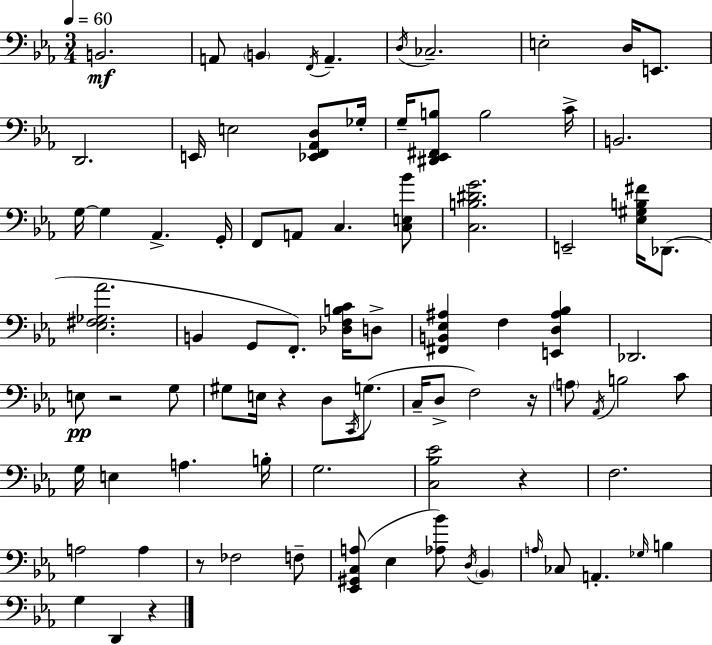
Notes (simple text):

B2/h. A2/e B2/q {F2/s} A2/q. {D3/s} Cb3/h. E3/h D3/s E2/e. D2/h. E2/s E3/h [Eb2,F2,Ab2,D3]/e Gb3/s G3/s [D#2,Eb2,F#2,B3]/e B3/h C4/s B2/h. G3/s G3/q Ab2/q. G2/s F2/e A2/e C3/q. [C3,E3,Bb4]/e [C3,B3,D#4,G4]/h. E2/h [Eb3,G#3,B3,F#4]/s Db2/e. [Eb3,F#3,Gb3,Ab4]/h. B2/q G2/e F2/e. [Db3,F3,B3,C4]/s D3/e [F#2,B2,Eb3,A#3]/q F3/q [E2,D3,A#3,Bb3]/q Db2/h. E3/e R/h G3/e G#3/e E3/s R/q D3/e {C2/s} G3/e. C3/s D3/e F3/h R/s A3/e {Ab2/s} B3/h C4/e G3/s E3/q A3/q. B3/s G3/h. [C3,Bb3,Eb4]/h R/q F3/h. A3/h A3/q R/e Fb3/h F3/e [Eb2,G#2,C3,A3]/e Eb3/q [Ab3,Bb4]/e {D3/s} Bb2/q {A3/s} Cb3/e A2/q. {Gb3/s} B3/q G3/q D2/q R/q